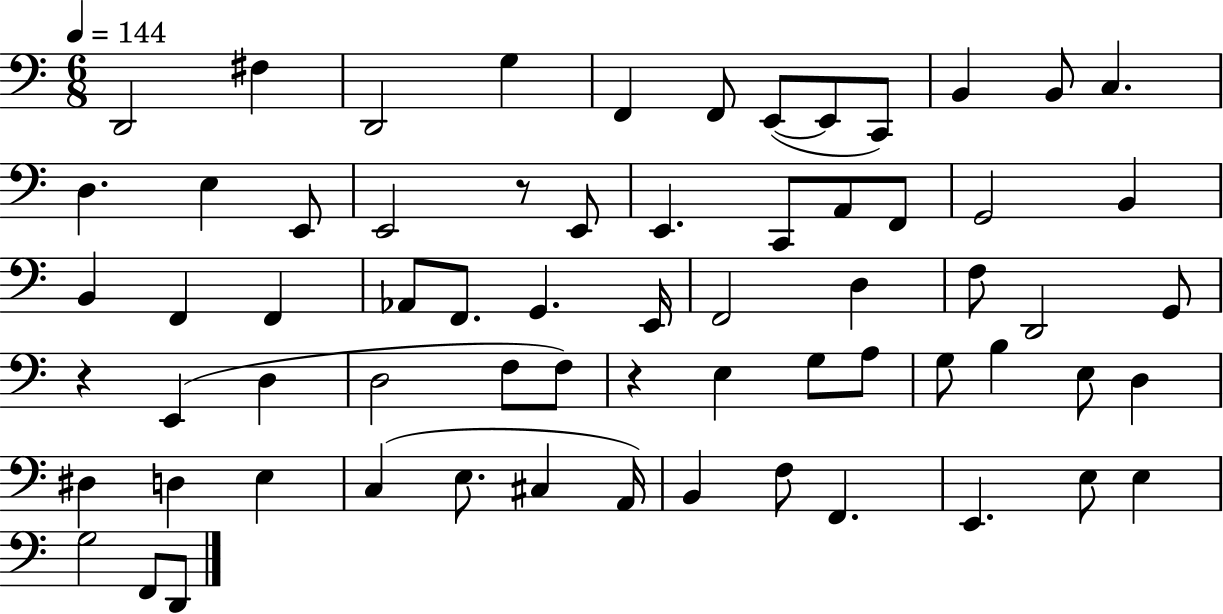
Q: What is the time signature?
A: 6/8